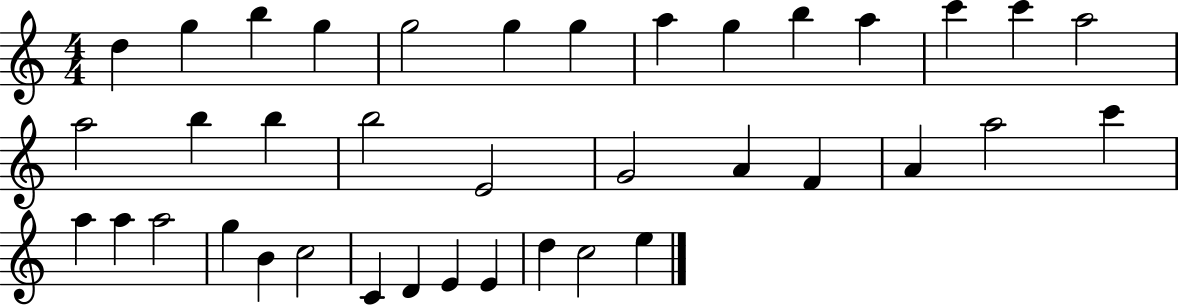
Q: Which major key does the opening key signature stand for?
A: C major